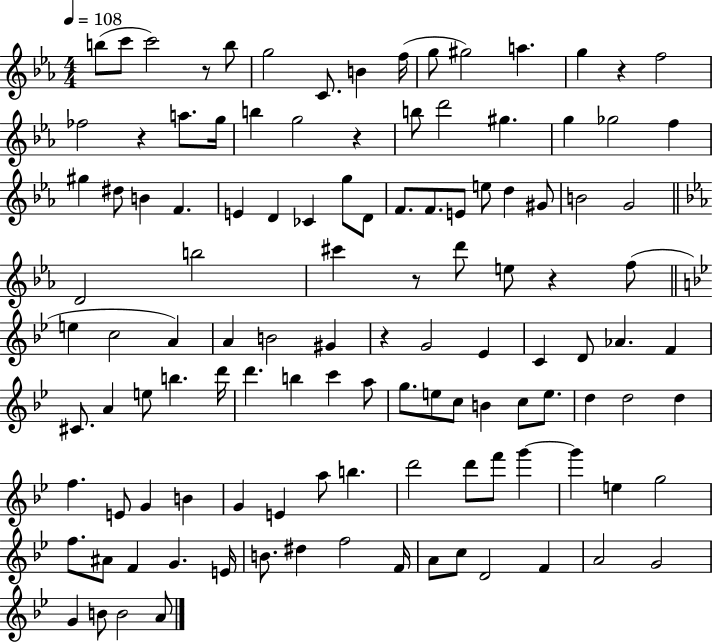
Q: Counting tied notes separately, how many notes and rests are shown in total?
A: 118